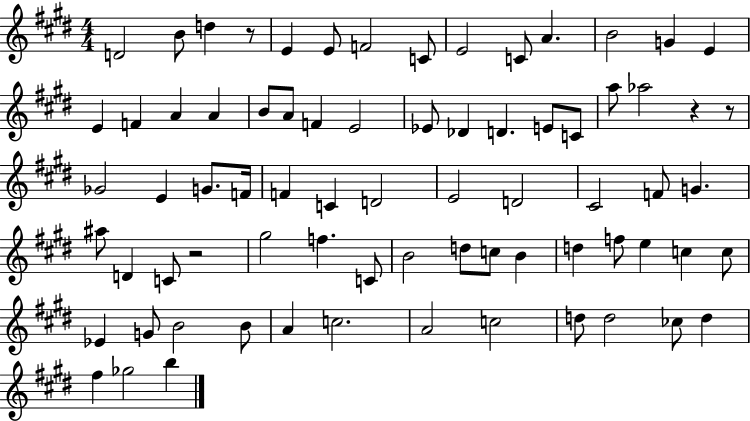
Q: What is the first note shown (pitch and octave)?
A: D4